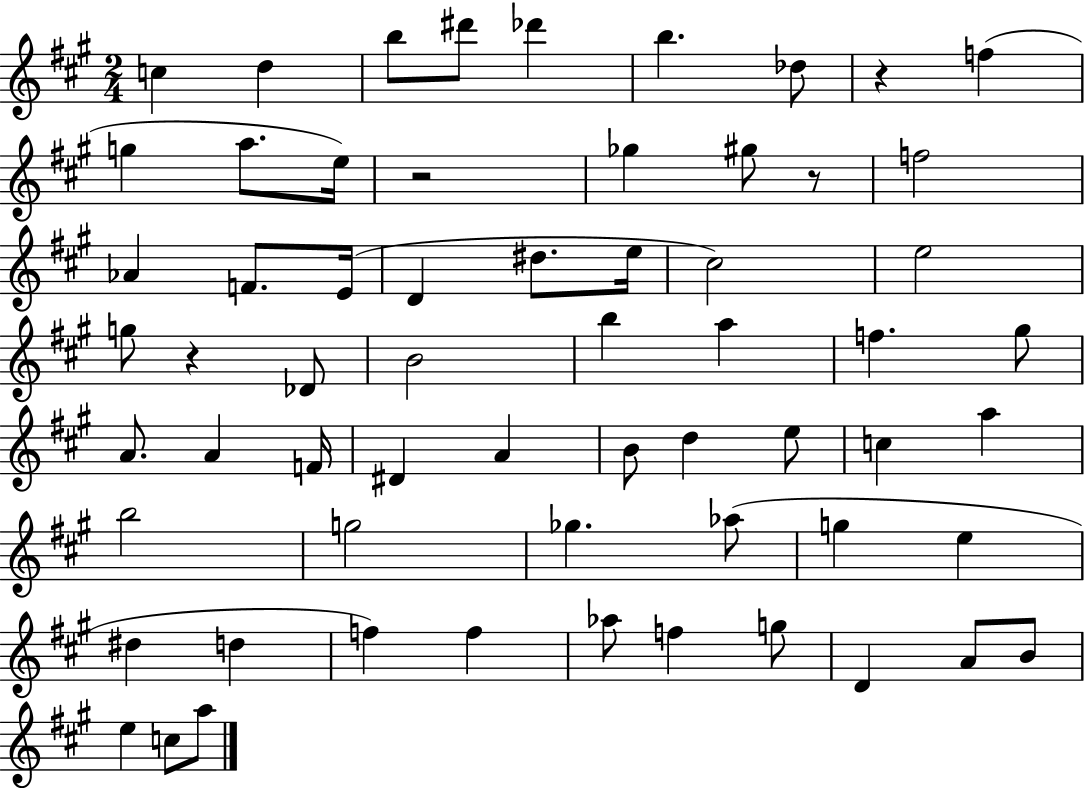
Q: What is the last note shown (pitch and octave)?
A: A5